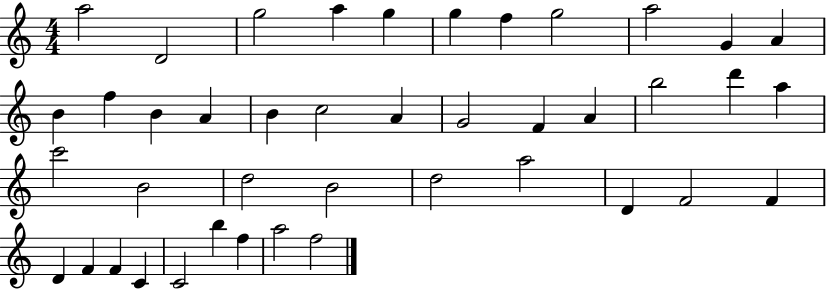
A5/h D4/h G5/h A5/q G5/q G5/q F5/q G5/h A5/h G4/q A4/q B4/q F5/q B4/q A4/q B4/q C5/h A4/q G4/h F4/q A4/q B5/h D6/q A5/q C6/h B4/h D5/h B4/h D5/h A5/h D4/q F4/h F4/q D4/q F4/q F4/q C4/q C4/h B5/q F5/q A5/h F5/h